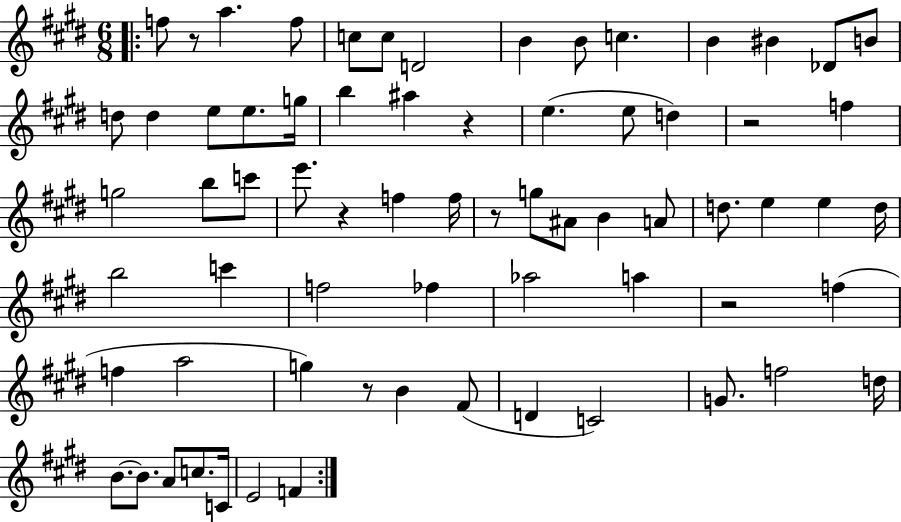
X:1
T:
M:6/8
L:1/8
K:E
|: =f z a3 =f | =c =c =D4 | B2 B =c3 | B2 ^B2 _D =B |
=d =d2 e e3/2 =g/2 | b2 ^a2 z2 | (e3 e =d2) | z4 =f2 |
=g4 b =c' | e'3/2 z2 =f2 =f/2 | z =g ^A B2 =A | =d3/2 e2 e2 =d/2 |
b4 =c'2 | =f4 _f2 | _a4 =a2 | z4 (=f2 |
=f2 a4 | =g2) z B2 (F | =D2 =C4) | =G3/2 =f4 =d/2 |
B3/2- B3/2 A =c3/2 =C/2 | E4 =F2 :|